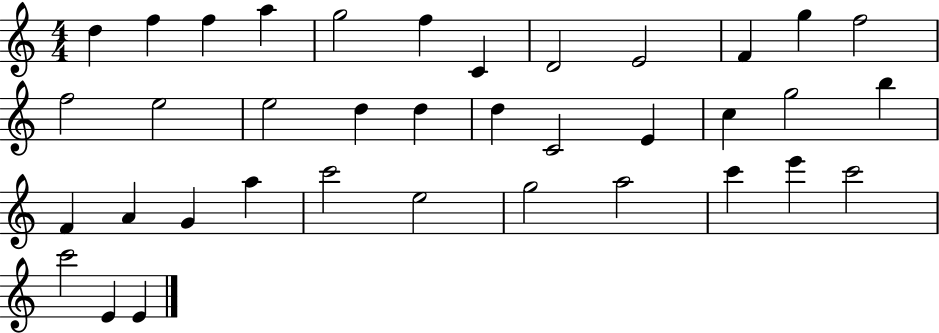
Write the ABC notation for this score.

X:1
T:
M:4/4
L:1/8
K:C
d2 f2 f2 a2 | g4 f2 C2 | D4 E4 | F2 g2 f4 |
f4 e4 | e4 d2 d2 | d2 C4 E2 | c2 g4 b2 |
F2 A2 G2 a2 | c'4 e4 | g4 a4 | c'2 e'2 c'4 |
c'4 E2 E2 |]